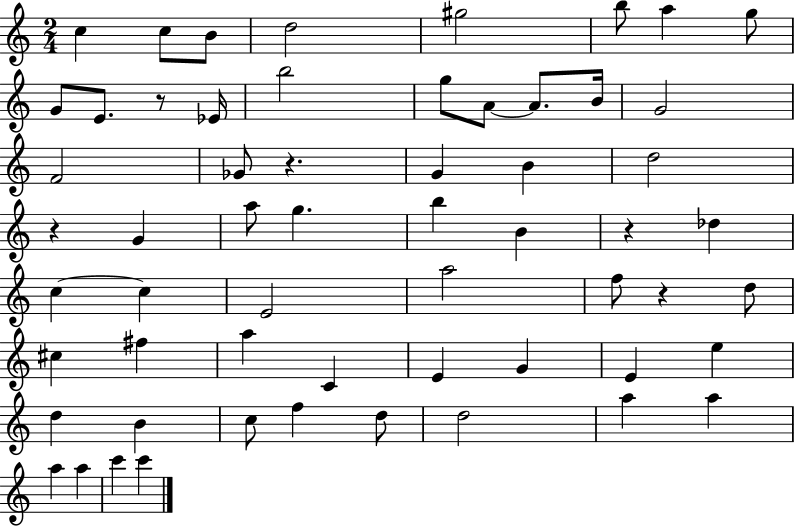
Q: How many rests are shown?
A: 5